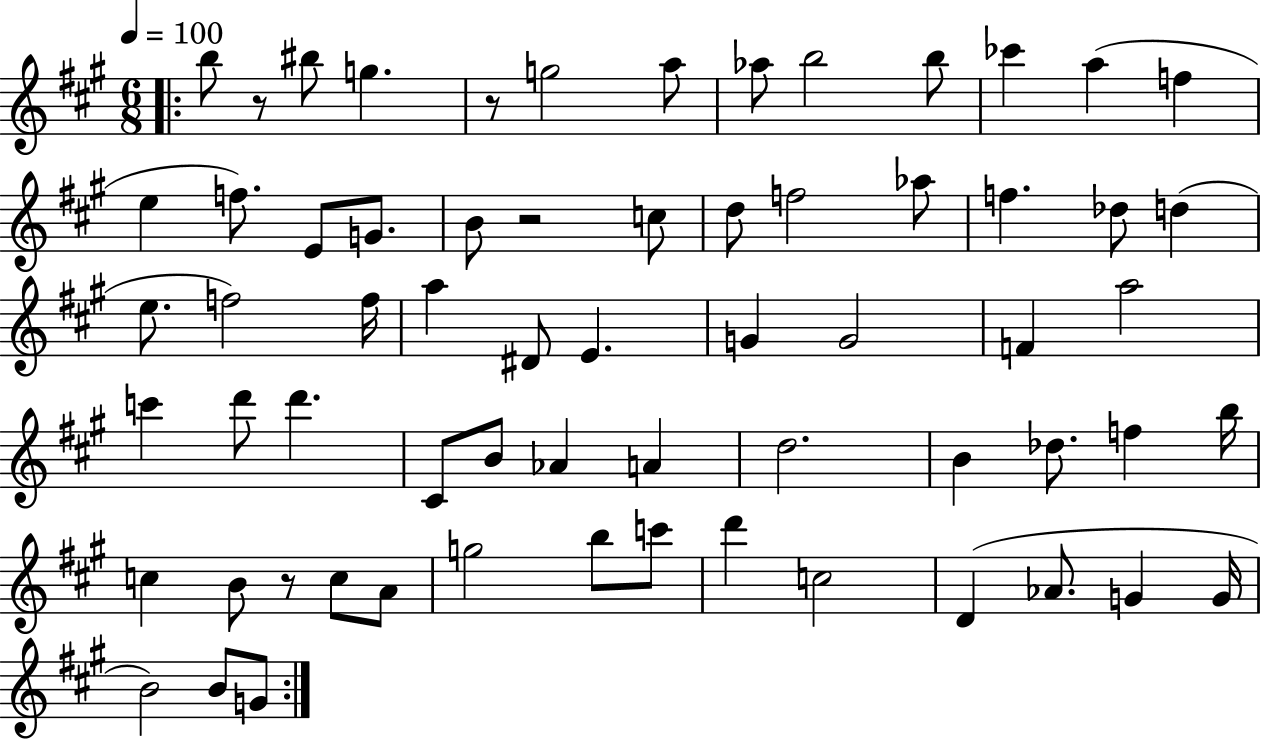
B5/e R/e B#5/e G5/q. R/e G5/h A5/e Ab5/e B5/h B5/e Cb6/q A5/q F5/q E5/q F5/e. E4/e G4/e. B4/e R/h C5/e D5/e F5/h Ab5/e F5/q. Db5/e D5/q E5/e. F5/h F5/s A5/q D#4/e E4/q. G4/q G4/h F4/q A5/h C6/q D6/e D6/q. C#4/e B4/e Ab4/q A4/q D5/h. B4/q Db5/e. F5/q B5/s C5/q B4/e R/e C5/e A4/e G5/h B5/e C6/e D6/q C5/h D4/q Ab4/e. G4/q G4/s B4/h B4/e G4/e